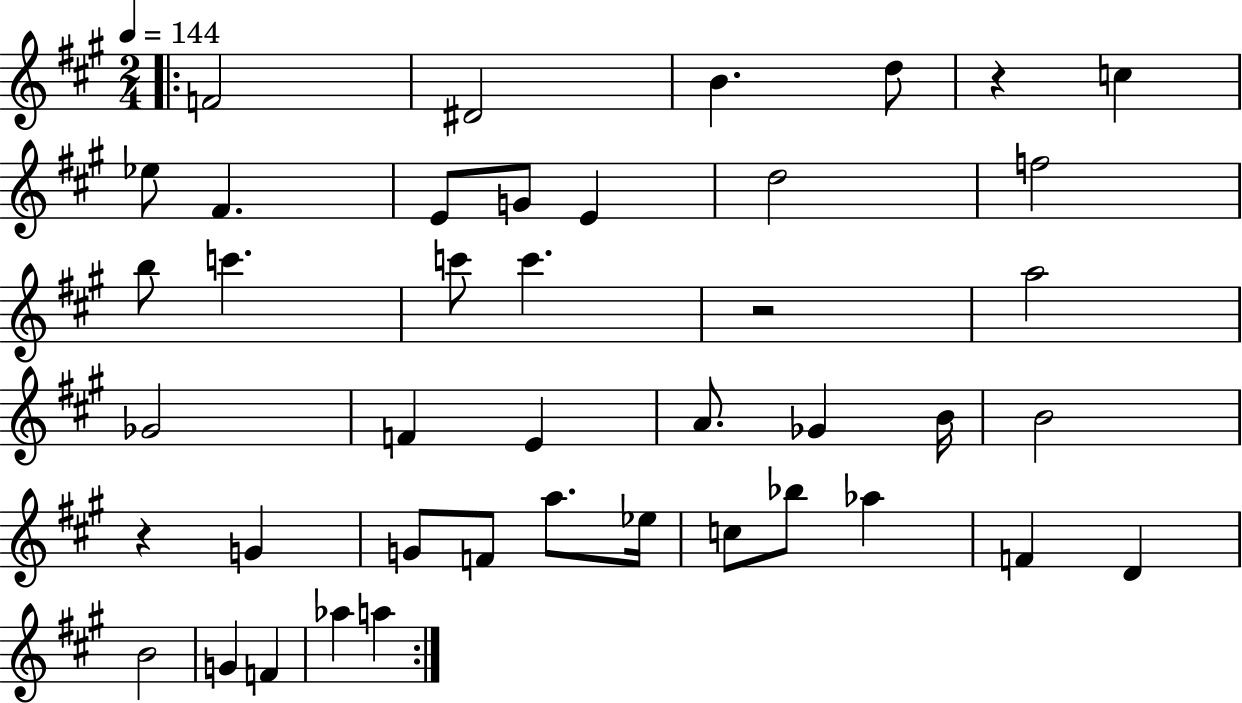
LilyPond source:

{
  \clef treble
  \numericTimeSignature
  \time 2/4
  \key a \major
  \tempo 4 = 144
  \repeat volta 2 { \bar ".|:" f'2 | dis'2 | b'4. d''8 | r4 c''4 | \break ees''8 fis'4. | e'8 g'8 e'4 | d''2 | f''2 | \break b''8 c'''4. | c'''8 c'''4. | r2 | a''2 | \break ges'2 | f'4 e'4 | a'8. ges'4 b'16 | b'2 | \break r4 g'4 | g'8 f'8 a''8. ees''16 | c''8 bes''8 aes''4 | f'4 d'4 | \break b'2 | g'4 f'4 | aes''4 a''4 | }
}